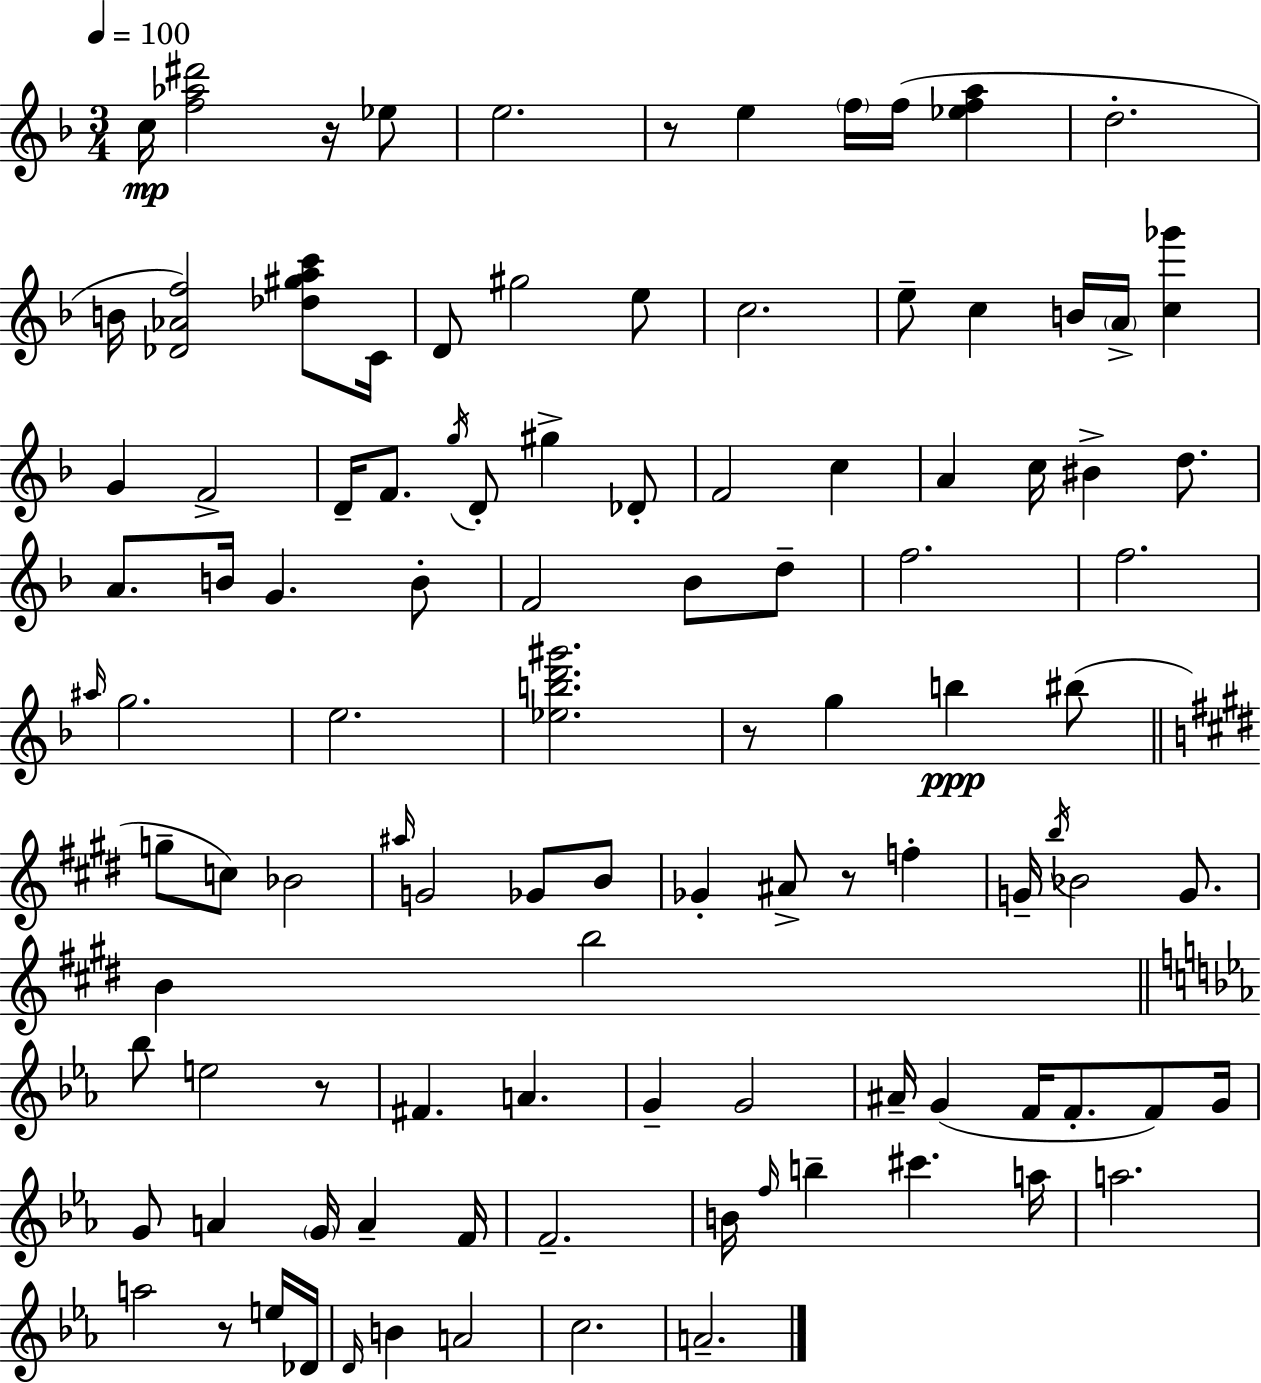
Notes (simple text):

C5/s [F5,Ab5,D#6]/h R/s Eb5/e E5/h. R/e E5/q F5/s F5/s [Eb5,F5,A5]/q D5/h. B4/s [Db4,Ab4,F5]/h [Db5,G#5,A5,C6]/e C4/s D4/e G#5/h E5/e C5/h. E5/e C5/q B4/s A4/s [C5,Gb6]/q G4/q F4/h D4/s F4/e. {G5/s} D4/e G#5/q Db4/e F4/h C5/q A4/q C5/s B#4/q D5/e. A4/e. B4/s G4/q. B4/e F4/h Bb4/e D5/e F5/h. F5/h. {A#5/s} G5/h. E5/h. [Eb5,B5,D6,G#6]/h. R/e G5/q B5/q B#5/e G5/e C5/e Bb4/h {A#5/s} G4/h Gb4/e B4/e Gb4/q A#4/e R/e F5/q G4/s {B5/s} Bb4/h G4/e. B4/q B5/h Bb5/e E5/h R/e F#4/q. A4/q. G4/q G4/h A#4/s G4/q F4/s F4/e. F4/e G4/s G4/e A4/q G4/s A4/q F4/s F4/h. B4/s {F5/s} B5/q C#6/q. A5/s A5/h. A5/h R/e E5/s Db4/s {D4/s} B4/q A4/h C5/h. A4/h.